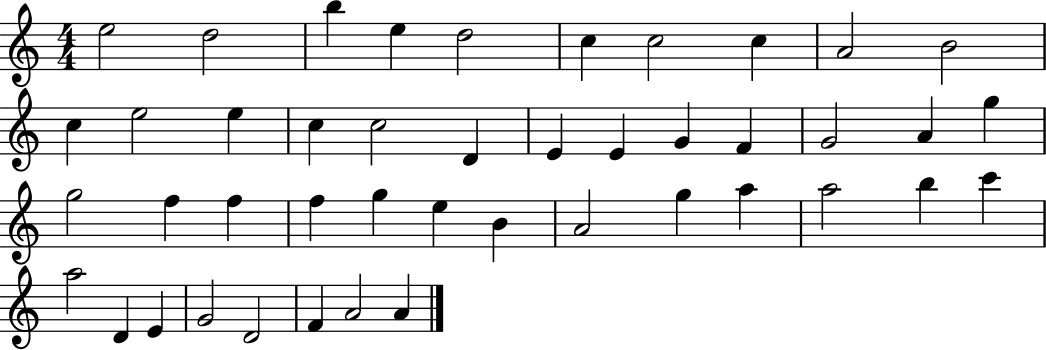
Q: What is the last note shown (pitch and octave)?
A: A4